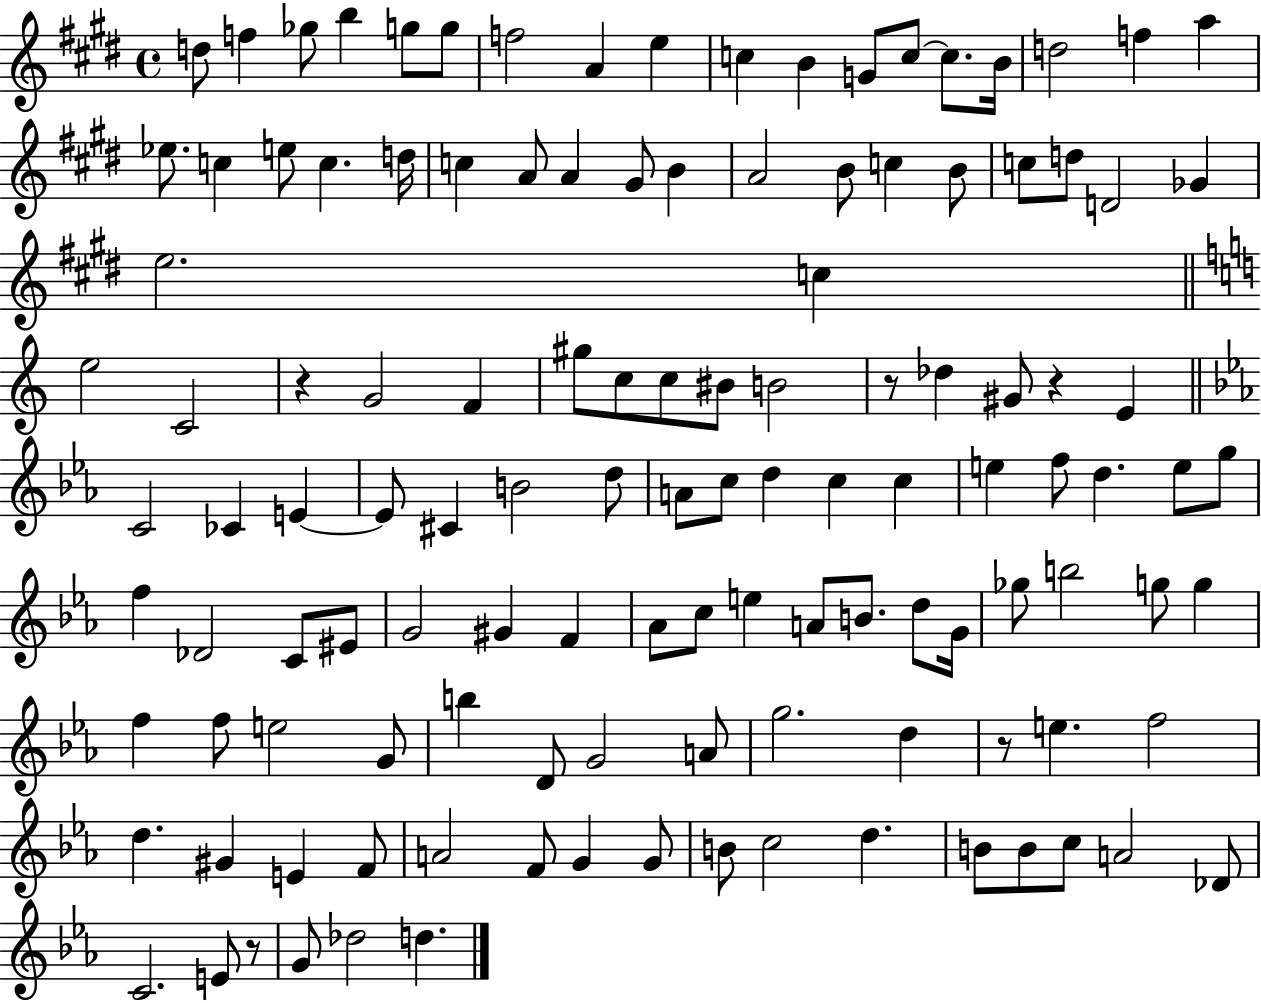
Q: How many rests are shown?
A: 5